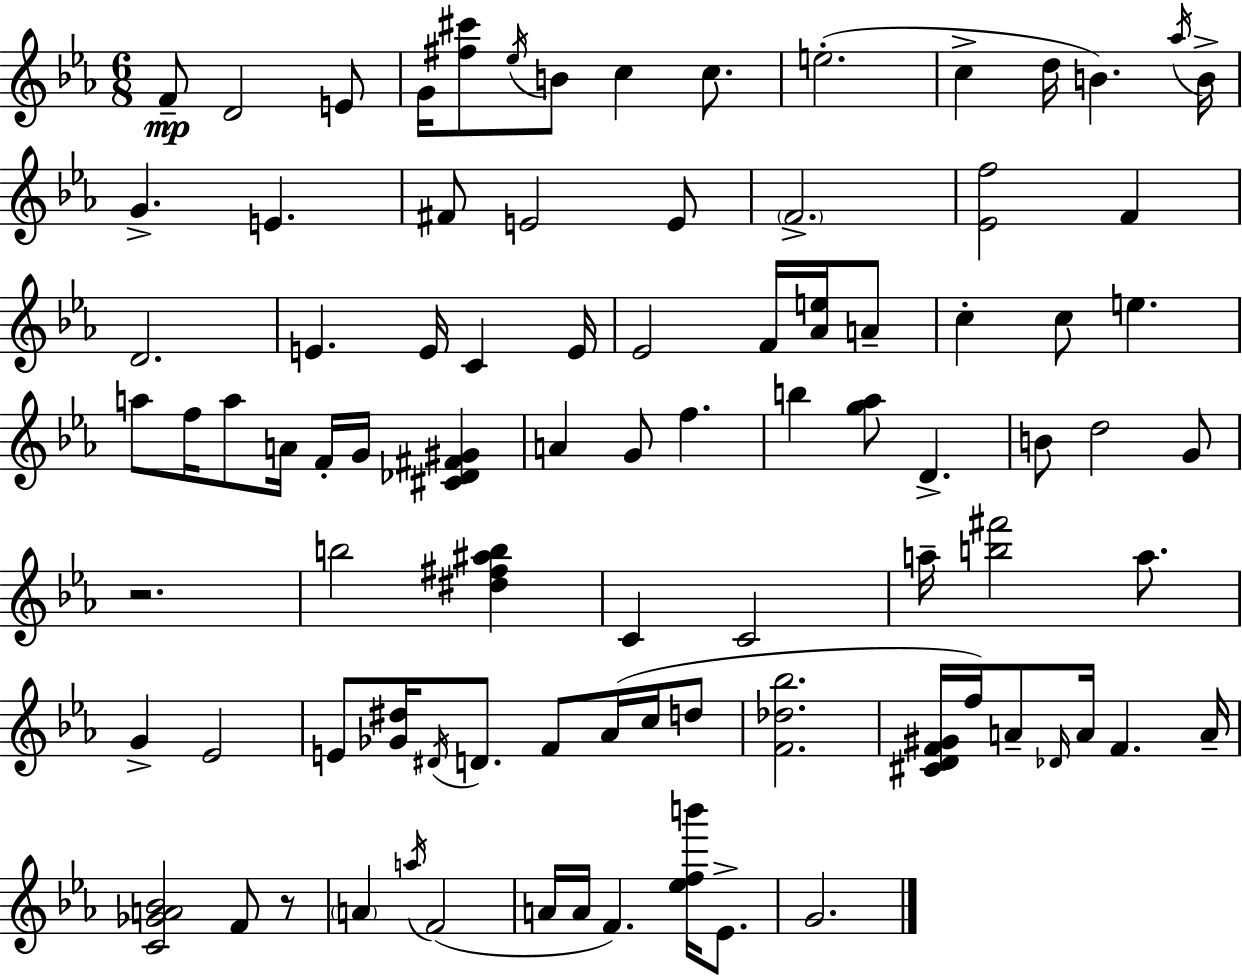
F4/e D4/h E4/e G4/s [F#5,C#6]/e {Eb5/s} B4/e C5/q C5/e. E5/h. C5/q D5/s B4/q. {Ab5/s} B4/s G4/q. E4/q. F#4/e E4/h E4/e F4/h. [Eb4,F5]/h F4/q D4/h. E4/q. E4/s C4/q E4/s Eb4/h F4/s [Ab4,E5]/s A4/e C5/q C5/e E5/q. A5/e F5/s A5/e A4/s F4/s G4/s [C#4,Db4,F#4,G#4]/q A4/q G4/e F5/q. B5/q [G5,Ab5]/e D4/q. B4/e D5/h G4/e R/h. B5/h [D#5,F#5,A#5,B5]/q C4/q C4/h A5/s [B5,F#6]/h A5/e. G4/q Eb4/h E4/e [Gb4,D#5]/s {D#4/s} D4/e. F4/e Ab4/s C5/s D5/e [F4,Db5,Bb5]/h. [C#4,D4,F4,G#4]/s F5/s A4/e {Db4/s} A4/s F4/q. A4/s [C4,Gb4,A4,Bb4]/h F4/e R/e A4/q {A5/s} F4/h A4/s A4/s F4/q. [Eb5,F5,B6]/s Eb4/e. G4/h.